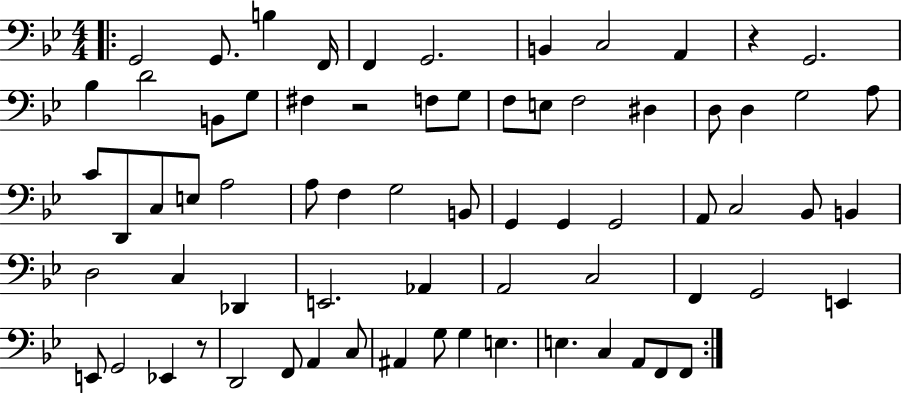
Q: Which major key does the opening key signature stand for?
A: Bb major